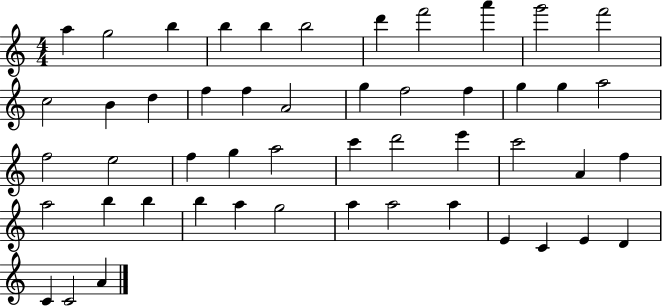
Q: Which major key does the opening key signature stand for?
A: C major